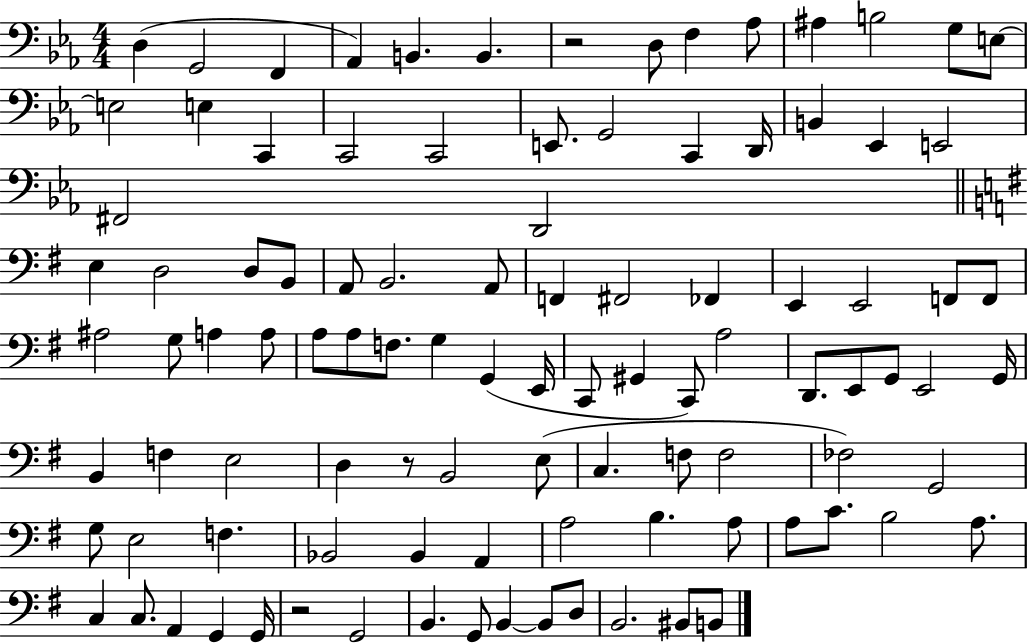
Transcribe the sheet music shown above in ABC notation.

X:1
T:
M:4/4
L:1/8
K:Eb clef=bass
(D,2 G,,4 F,,2 | A,,2) =B,,3 =B,,3 | z4 D, F,2 A, | ^A,2 =B,4 G, =E,- |
=E,4 =E,2 C,,2 | C,,4 C,,4 | =E,,3/2 G,,4 C,,2 D,,/2 | =B,,2 E,,2 =E,,4 |
^F,,4 D,,4 ||
K:G clef=bass
E,2 D,4 D, B,, | A,, B,,6 A,, | =F,,2 ^F,,4 _F,,2 | E,,2 E,,4 =F,, =F,, |
^A,4 G, =A,2 =A, | A, A, =F,3/2 G,2 (G,,2 E,,/2 | C,, ^G,,2 C,,) A,4 | D,,3/2 E,, G,, E,,4 G,,/2 |
B,,2 =F,2 E,4 | D,2 z B,,4 (E, | C,3 =F, =F,4 | _F,4) G,,4 |
G, E,4 =F,3 | _B,,4 _B,,2 A,,2 | A,4 B,3 A, | A, C3/2 B,4 A,3/2 |
C,2 C,3/2 A,,2 G,,2 G,,/2 | z4 G,,4 | B,,3 G,, B,,2- B,, D, | B,,6 ^B,, =B,, |]